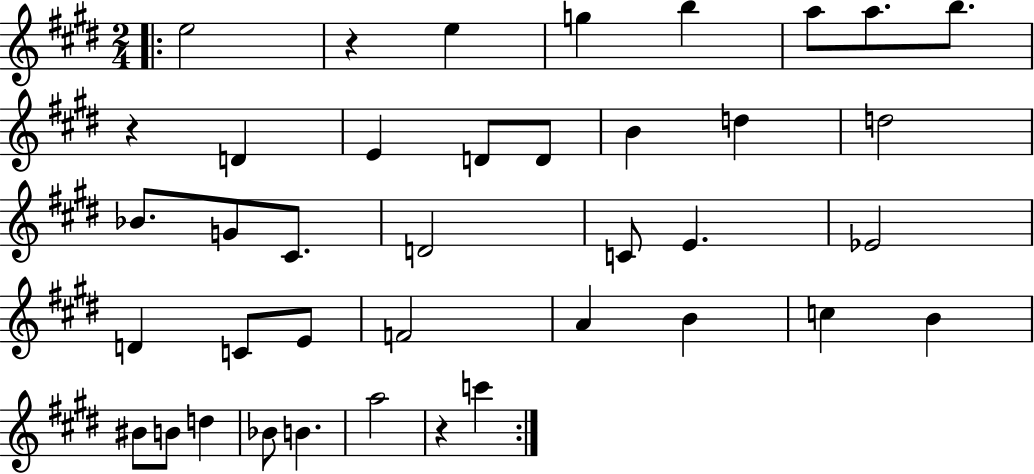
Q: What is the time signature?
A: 2/4